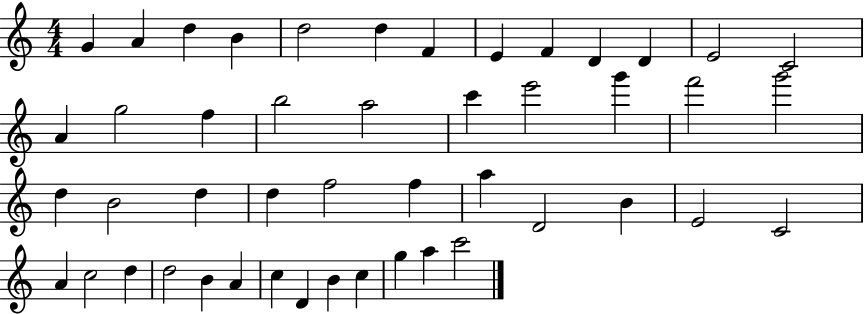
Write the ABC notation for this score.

X:1
T:
M:4/4
L:1/8
K:C
G2 A2 d2 B2 | d4 d2 F2 | E2 F2 D2 D2 | E4 C4 |
A2 g4 f2 | b4 a4 | c'2 e'4 g'2 | f'4 g'4 |
d2 B4 d2 | d2 f4 f2 | a2 D4 B2 | E4 C4 |
A2 c4 d2 | d4 B2 A2 | c2 D2 B2 c2 | g2 a2 c'4 |]